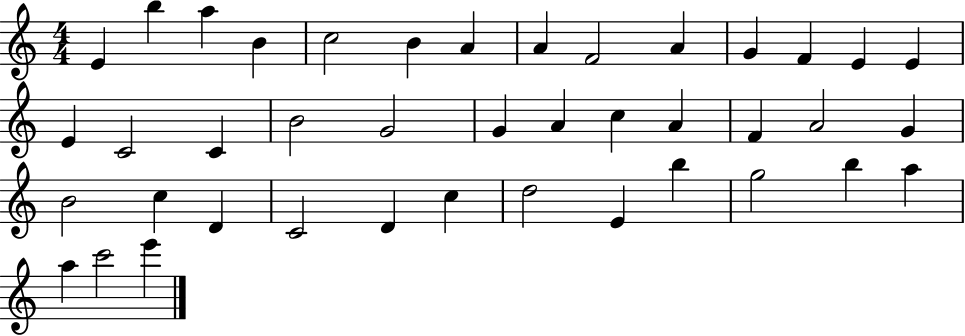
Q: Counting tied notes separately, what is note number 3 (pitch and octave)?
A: A5